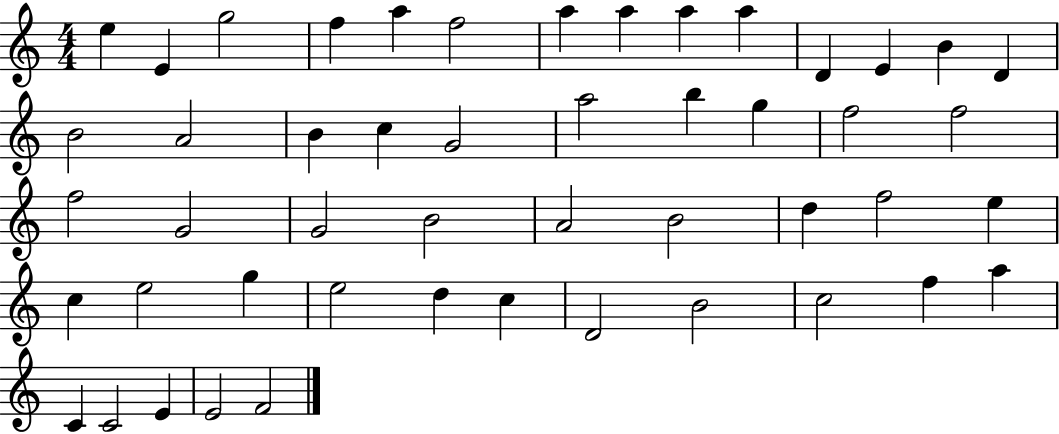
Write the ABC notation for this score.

X:1
T:
M:4/4
L:1/8
K:C
e2 E2 g4 | f2 a2 f4 | a2 a2 a2 a2 | D2 E2 B2 D2 |
B4 A4 | B2 c2 G4 | a4 b2 g2 | f4 f4 |
f4 G4 | G4 B4 | A4 B4 | d2 f4 e2 |
c2 e4 g2 | e4 d2 c2 | D4 B4 | c4 f2 a2 |
C2 C4 E2 | E4 F4 |]